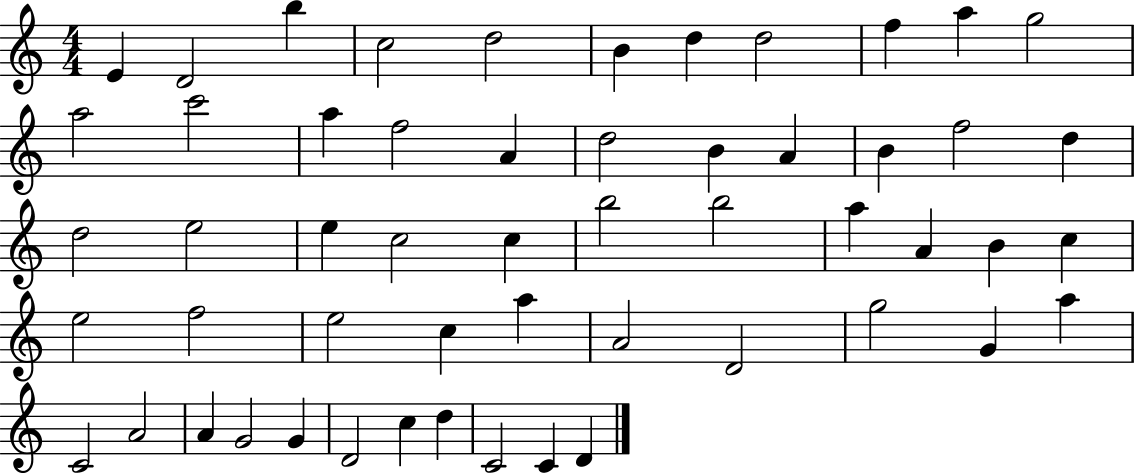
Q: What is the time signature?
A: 4/4